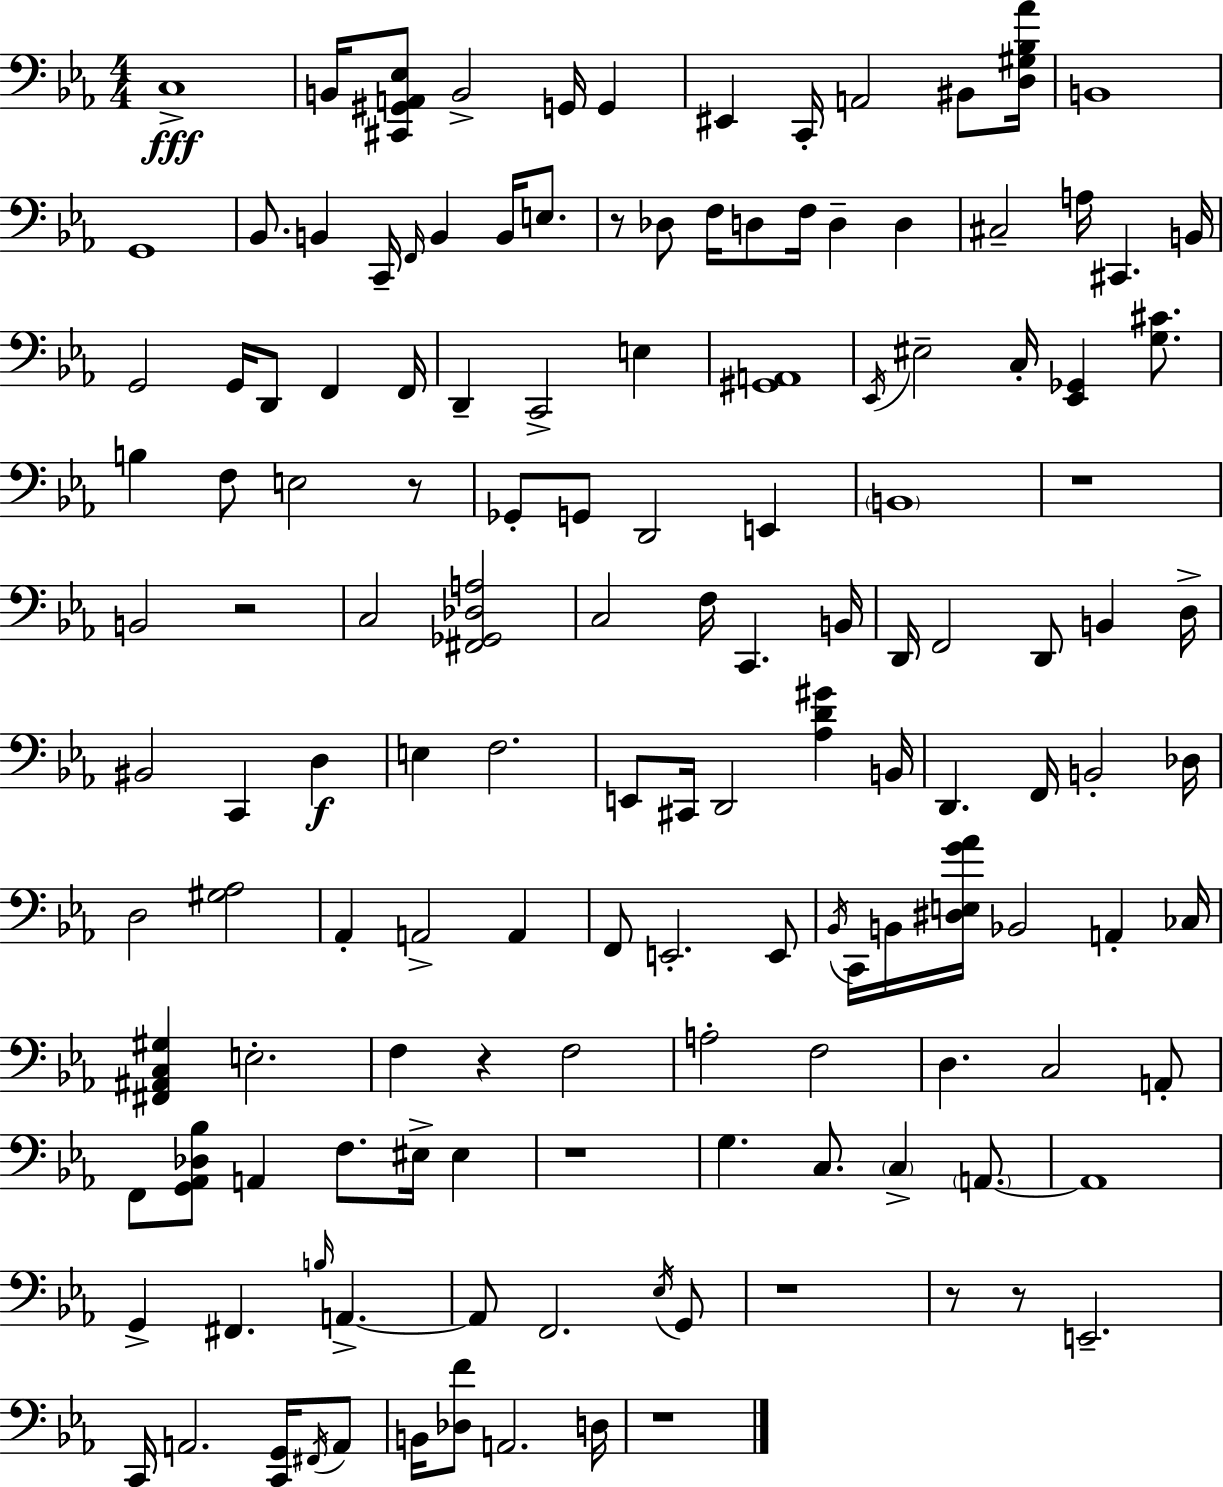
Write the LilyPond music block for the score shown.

{
  \clef bass
  \numericTimeSignature
  \time 4/4
  \key ees \major
  c1->\fff | b,16 <cis, gis, a, ees>8 b,2-> g,16 g,4 | eis,4 c,16-. a,2 bis,8 <d gis bes aes'>16 | b,1 | \break g,1 | bes,8. b,4 c,16-- \grace { f,16 } b,4 b,16 e8. | r8 des8 f16 d8 f16 d4-- d4 | cis2-- a16 cis,4. b,16 | \break g,2 g,16 d,8 f,4 f,16 | d,4-- c,2-> e4 | <gis, a,>1 | \acciaccatura { ees,16 } eis2-- c16-. <ees, ges,>4 <g cis'>8. | \break b4 f8 e2 r8 | ges,8-. g,8 d,2 e,4 | \parenthesize b,1 | r1 | \break b,2 r2 | c2 <fis, ges, des a>2 | c2 f16 c,4. b,16 | d,16 f,2 d,8 b,4 d16-> | \break bis,2 c,4 d4\f | e4 f2. | e,8 cis,16 d,2 <aes d' gis'>4 b,16 | d,4. f,16 b,2-. des16 | \break d2 <gis aes>2 | aes,4-. a,2-> a,4 | f,8 e,2.-. e,8 | \acciaccatura { bes,16 } c,16 b,16 <dis e g' aes'>16 bes,2 a,4-. ces16 | \break <fis, ais, c gis>4 e2.-. | f4 r4 f2 | a2-. f2 | d4. c2 a,8-. | \break f,8 <g, aes, des bes>8 a,4 f8. eis16-> eis4 | r1 | g4. c8. \parenthesize c4-> \parenthesize a,8.~ | a,1 | \break g,4-> fis,4. \grace { b16 } a,4.->~ | a,8 f,2. \acciaccatura { ees16 } g,8 | r1 | r8 r8 e,2.-- | \break c,16 a,2. <c, g,>16 \acciaccatura { fis,16 } a,8 | b,16 <des f'>8 a,2. d16 | r1 | \bar "|."
}